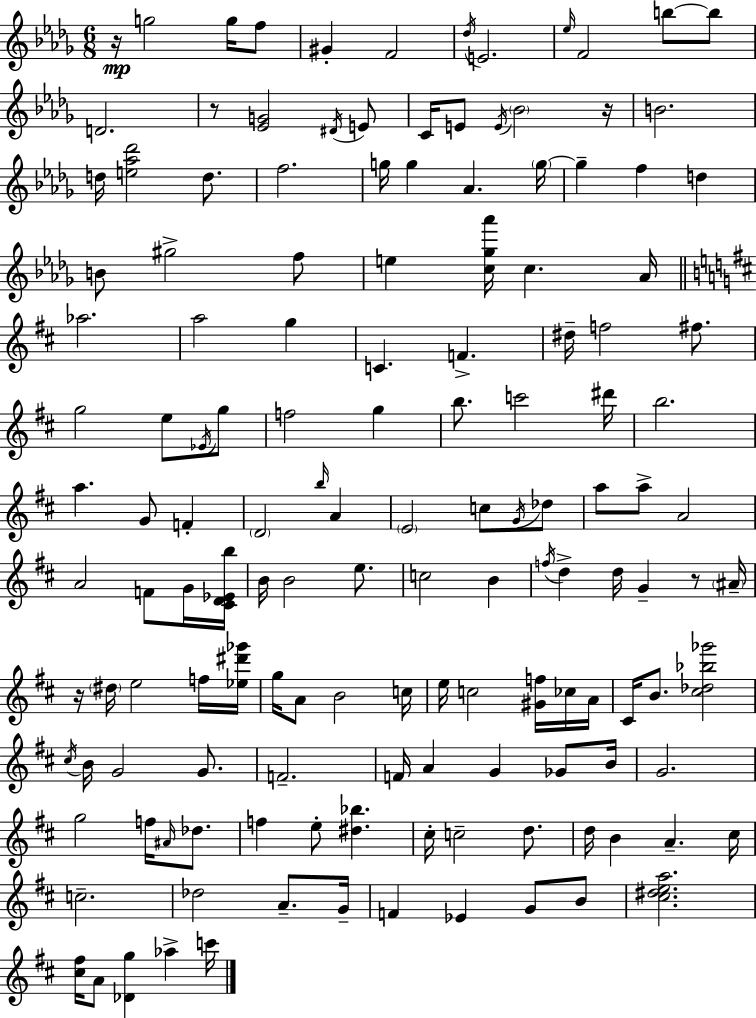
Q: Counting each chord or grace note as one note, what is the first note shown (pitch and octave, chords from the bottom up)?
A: G5